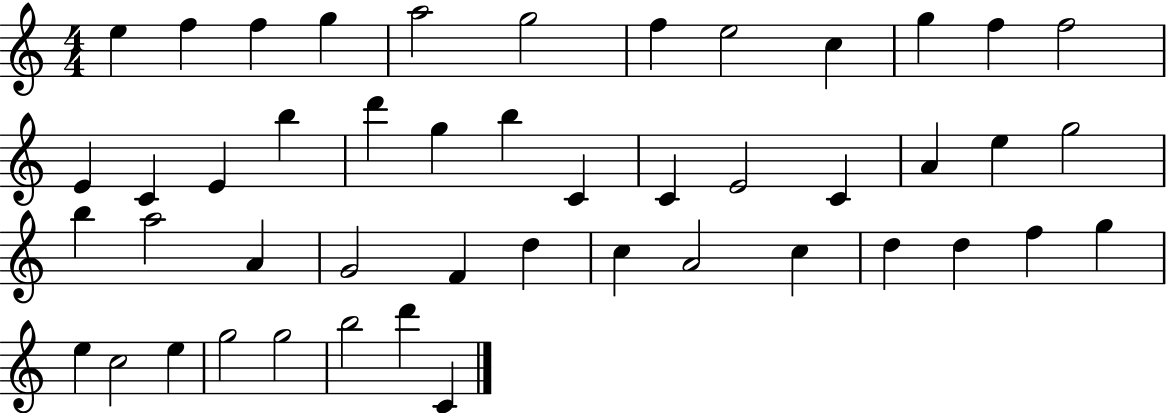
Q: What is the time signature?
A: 4/4